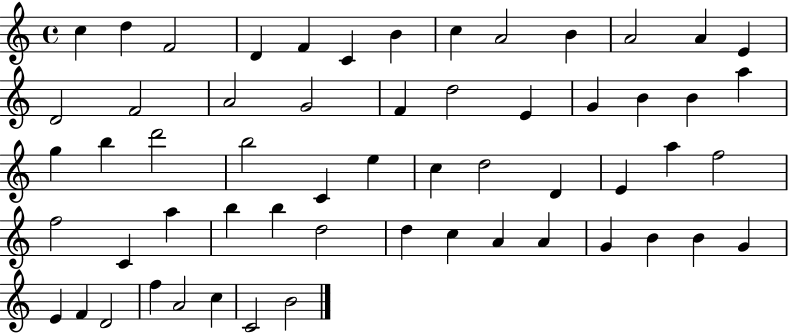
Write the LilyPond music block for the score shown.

{
  \clef treble
  \time 4/4
  \defaultTimeSignature
  \key c \major
  c''4 d''4 f'2 | d'4 f'4 c'4 b'4 | c''4 a'2 b'4 | a'2 a'4 e'4 | \break d'2 f'2 | a'2 g'2 | f'4 d''2 e'4 | g'4 b'4 b'4 a''4 | \break g''4 b''4 d'''2 | b''2 c'4 e''4 | c''4 d''2 d'4 | e'4 a''4 f''2 | \break f''2 c'4 a''4 | b''4 b''4 d''2 | d''4 c''4 a'4 a'4 | g'4 b'4 b'4 g'4 | \break e'4 f'4 d'2 | f''4 a'2 c''4 | c'2 b'2 | \bar "|."
}